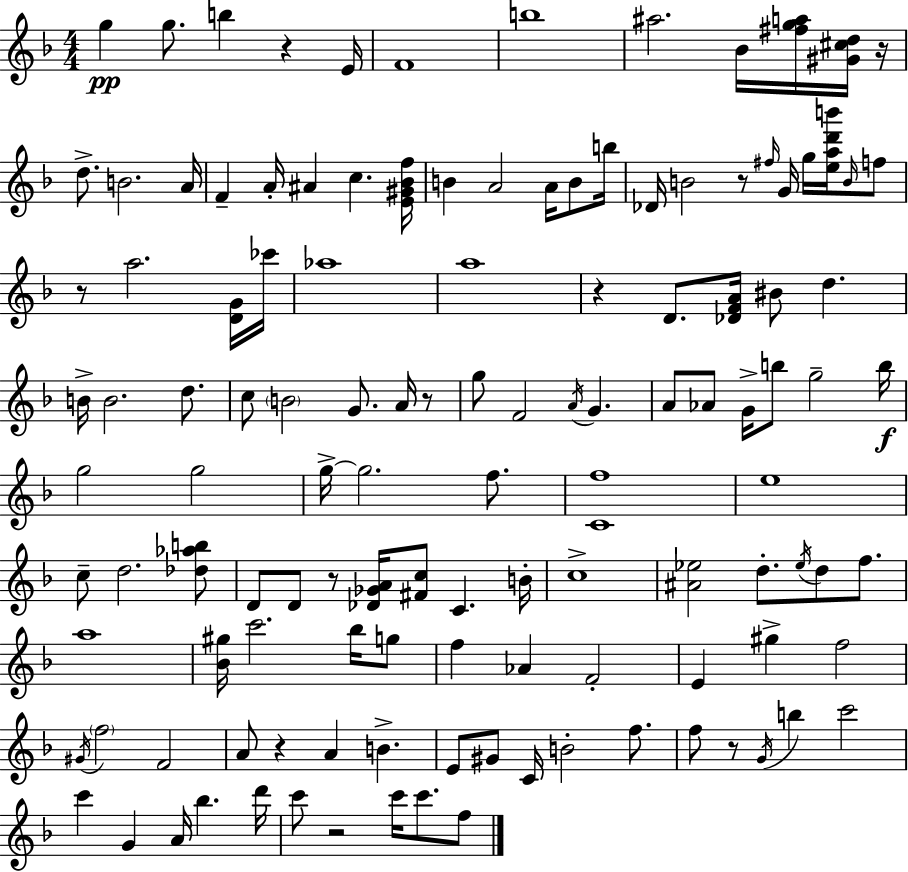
X:1
T:
M:4/4
L:1/8
K:F
!pp!g2 g3/2 =b2 z2 E/2 | F8 | =b8 | ^a6 B/2 [^fg=a]/2 [^G^cd]/2 z/2 |
!accent!d3/2 =B6 A/2 | !tenuto!F2 .A/2 ^A2 c3 [E^GBf]/2 | =B2 A4 A/2 =B =b/2 | _D/2 =B4 z {^f/2} G/2 g/2 [ea=d'=b']/2 {=B/2} =f |
z a6 [DG]/2 _c'/2 | _a8 | a8 | z2 D3/2 [_DFA]/2 ^B =d3 |
!accent!=B/2 =B6 d3/2 | c =B4 G3/2 A/2 z | g F4 {/A/2} G3 | A _A !accent!G/2 =b !tenuto!g4 !f!=b/2 |
g4 g4 | !accent!g/2- g6 f3/2 | [Cf]8 | e8 |
!tenuto!c d6 [_d_a=b] | D D z [_D_GA]/2 [^Fc] C3 .=B/2 | !accent!c8 | [^A_e]4 .d3/2 {/_e/2} d f3/2 |
a8 | [B^g]/2 c'6 b/2 =g | f2 _A2 .F4 | E2 !accent!^g2 f4 |
{/^G/2} f4 F4 | A z2 A2 !accent!=B3 | E ^G C/2 .=B4 f3/2 | f z {/G/2} =b2 c'4 |
c'2 G2 A/2 b3 d'/2 | c' z4 c'/2 c'3/2 f |]